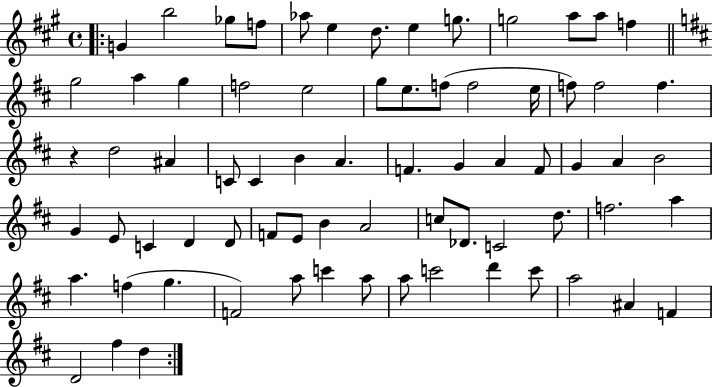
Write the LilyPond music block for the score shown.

{
  \clef treble
  \time 4/4
  \defaultTimeSignature
  \key a \major
  \repeat volta 2 { \bar ".|:" g'4 b''2 ges''8 f''8 | aes''8 e''4 d''8. e''4 g''8. | g''2 a''8 a''8 f''4 | \bar "||" \break \key d \major g''2 a''4 g''4 | f''2 e''2 | g''8 e''8. f''8( f''2 e''16 | f''8) f''2 f''4. | \break r4 d''2 ais'4 | c'8 c'4 b'4 a'4. | f'4. g'4 a'4 f'8 | g'4 a'4 b'2 | \break g'4 e'8 c'4 d'4 d'8 | f'8 e'8 b'4 a'2 | c''8 des'8. c'2 d''8. | f''2. a''4 | \break a''4. f''4( g''4. | f'2) a''8 c'''4 a''8 | a''8 c'''2 d'''4 c'''8 | a''2 ais'4 f'4 | \break d'2 fis''4 d''4 | }
}